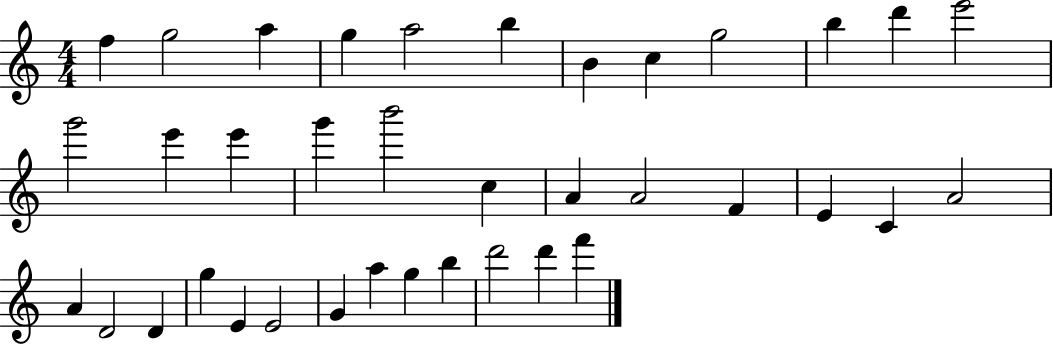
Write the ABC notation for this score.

X:1
T:
M:4/4
L:1/8
K:C
f2 g4 a2 | g2 a4 b2 | B2 c2 g4 | b2 d'2 e'4 |
g'4 e'2 e'2 | g'2 b'4 c2 | A2 A4 F2 | E2 C2 A4 |
A2 D4 D2 | g2 E2 E4 | G2 a2 g2 b2 | d'4 d'2 f'2 |]